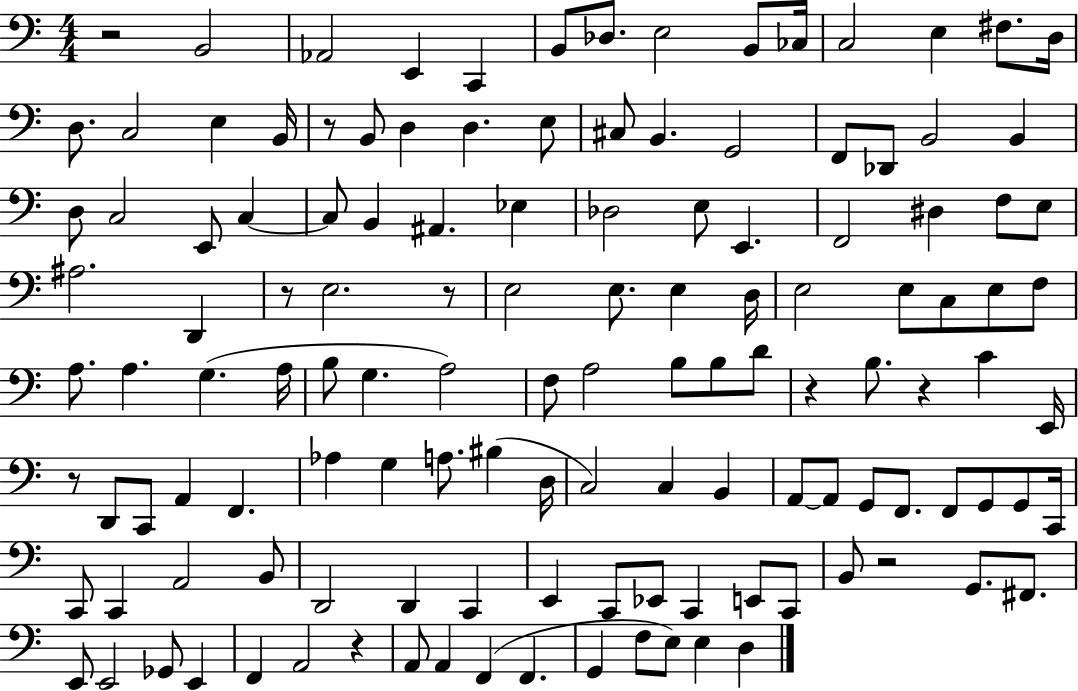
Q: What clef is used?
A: bass